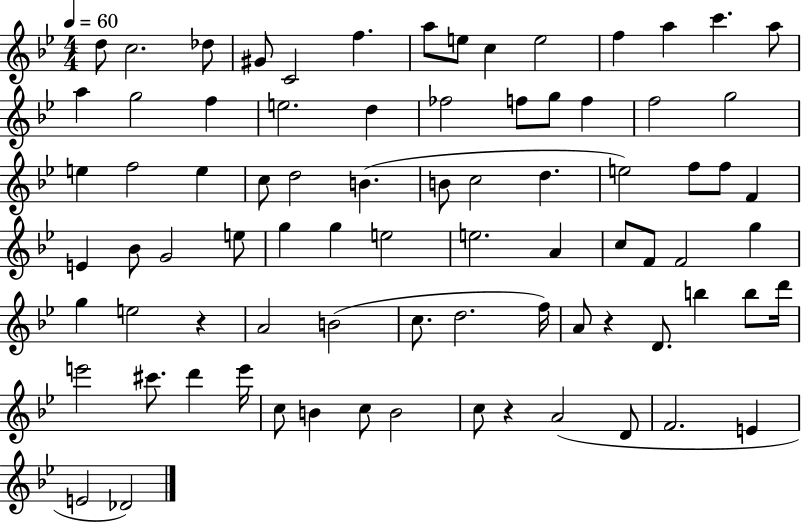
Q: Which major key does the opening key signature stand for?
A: Bb major